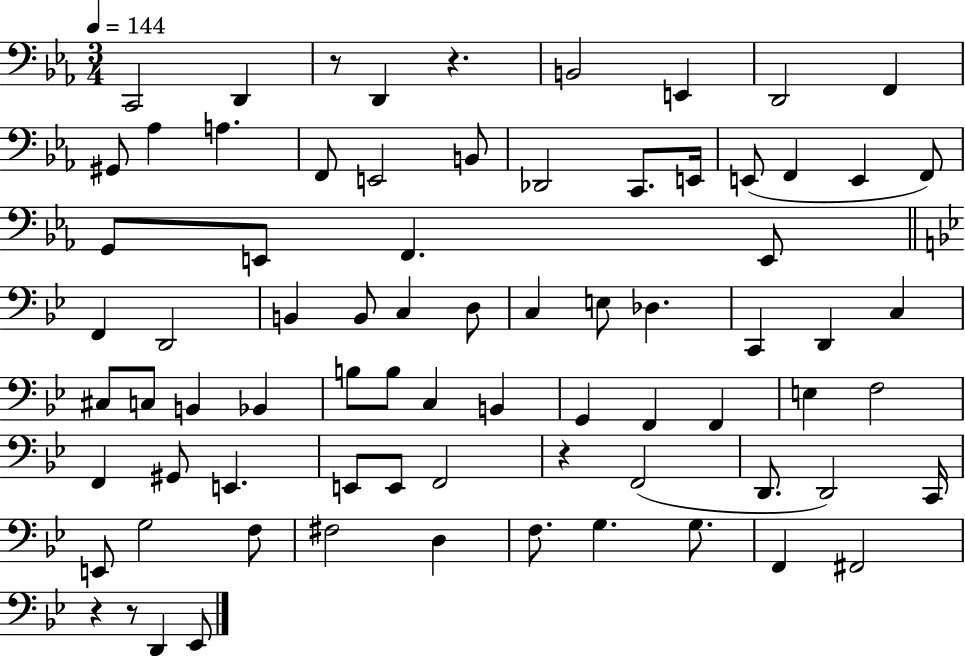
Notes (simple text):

C2/h D2/q R/e D2/q R/q. B2/h E2/q D2/h F2/q G#2/e Ab3/q A3/q. F2/e E2/h B2/e Db2/h C2/e. E2/s E2/e F2/q E2/q F2/e G2/e E2/e F2/q. E2/e F2/q D2/h B2/q B2/e C3/q D3/e C3/q E3/e Db3/q. C2/q D2/q C3/q C#3/e C3/e B2/q Bb2/q B3/e B3/e C3/q B2/q G2/q F2/q F2/q E3/q F3/h F2/q G#2/e E2/q. E2/e E2/e F2/h R/q F2/h D2/e. D2/h C2/s E2/e G3/h F3/e F#3/h D3/q F3/e. G3/q. G3/e. F2/q F#2/h R/q R/e D2/q Eb2/e